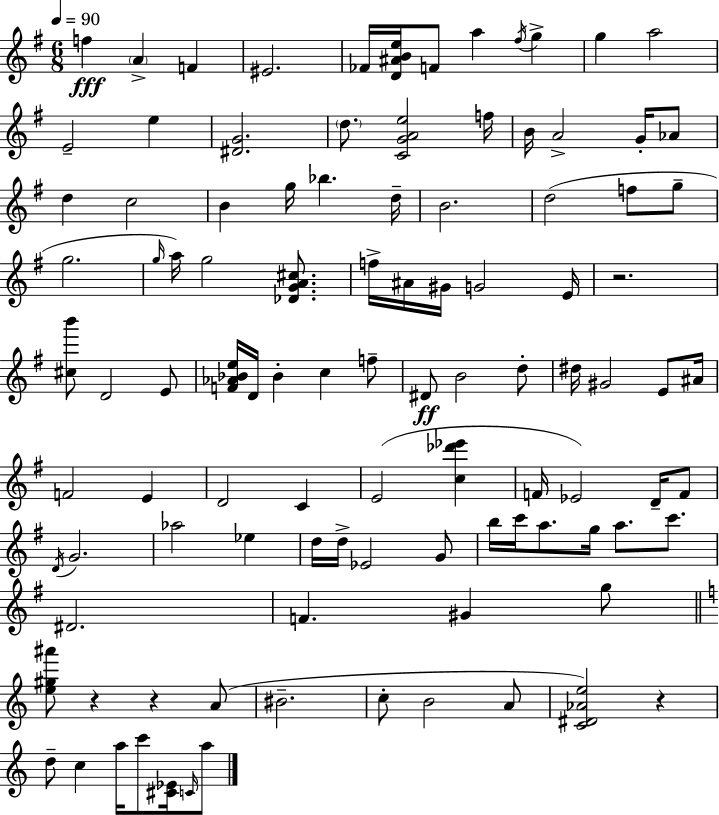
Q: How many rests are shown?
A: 4